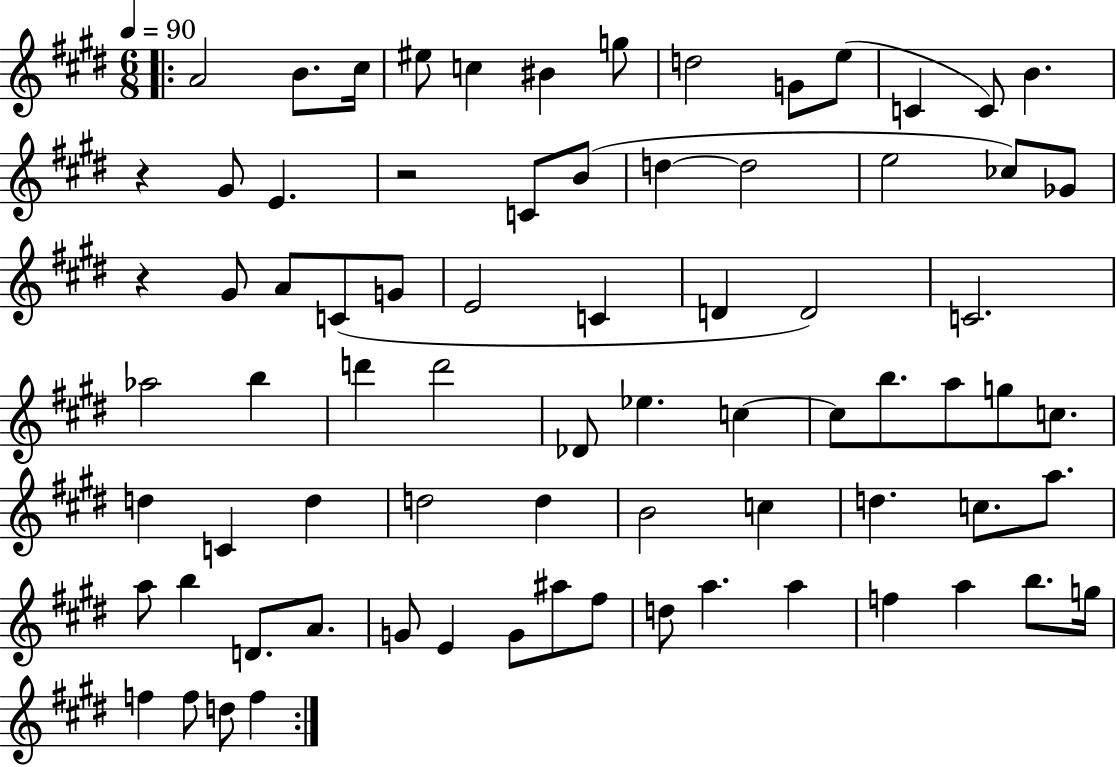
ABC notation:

X:1
T:
M:6/8
L:1/8
Q:1/4=90
K:E
|: A4 B3/2 c/2 | ^e =c2 ^B2 =g | =d4 =G (e | =C2 =C) B3 |
z2 G E3 | z4 =C (B | =d2- =d4 | e4 _c) _G |
z2 G A (=C =G | E4 =C2 | =D2 =D4) | =C6 |
_a4 b2 | =d'2 =d'4 | _D _e3 =c2- | =c b3/2 a =g =c3/2 |
=d2 =C2 =d2 | =d4 =d2 | B4 =c2 | =d3 =c3/2 a3/2 |
a b2 =D3/2 A3/2 | =G E2 =G ^a f | =d a3 a2 | =f2 a2 b3/2 =g/2 |
=f2 =f =d =f2 :|